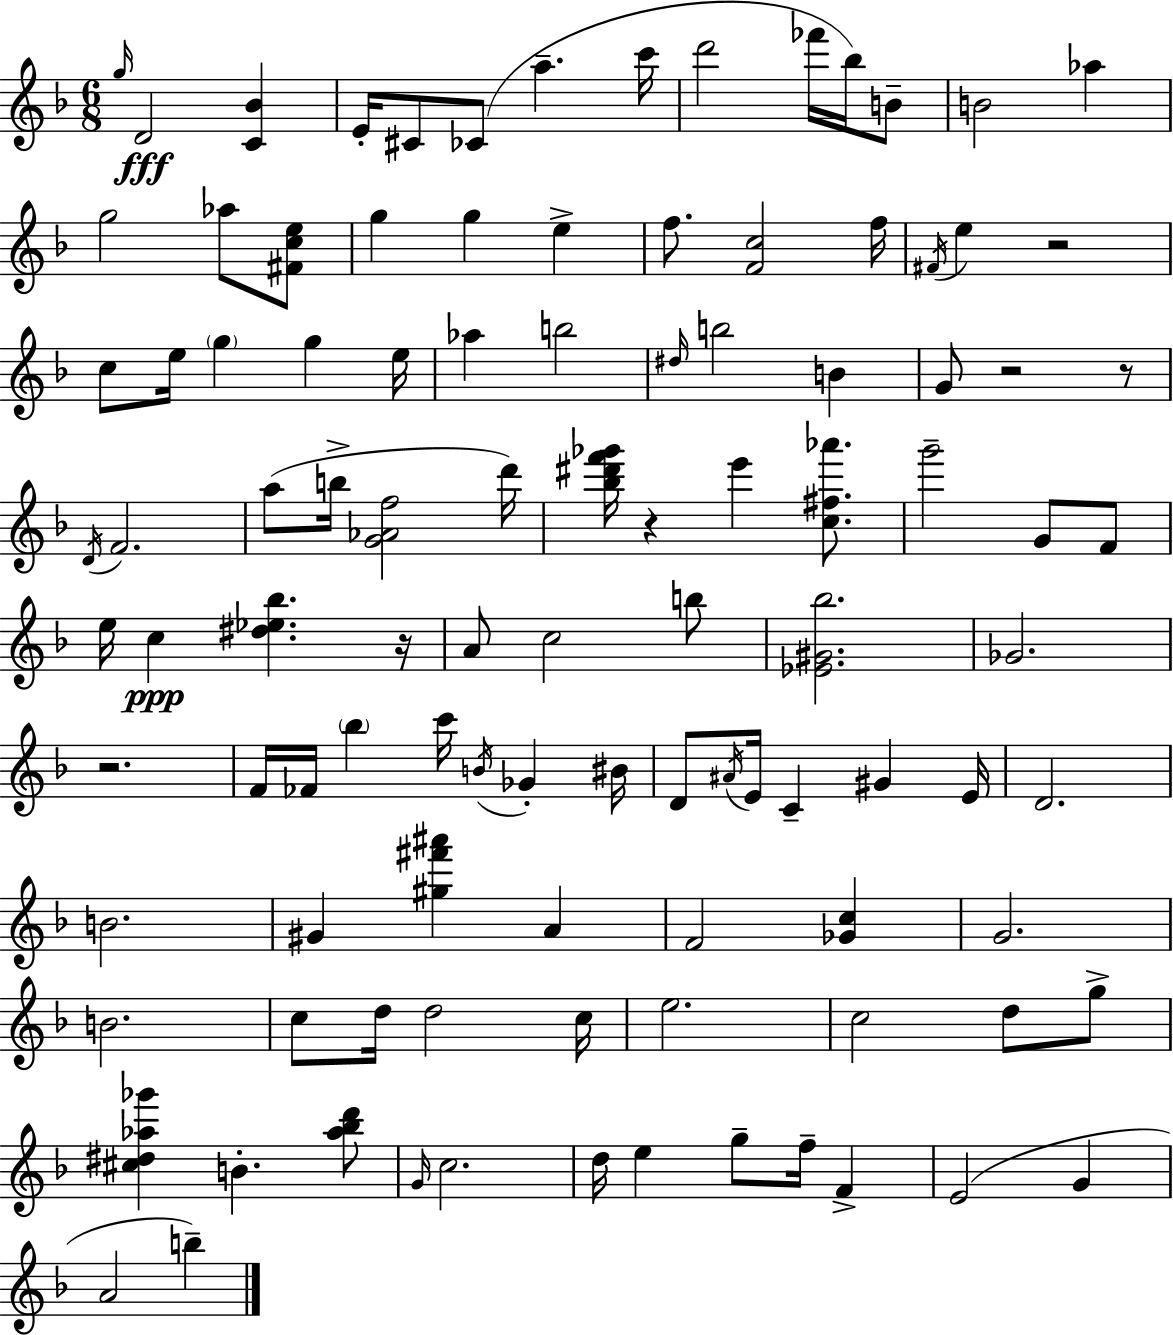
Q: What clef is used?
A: treble